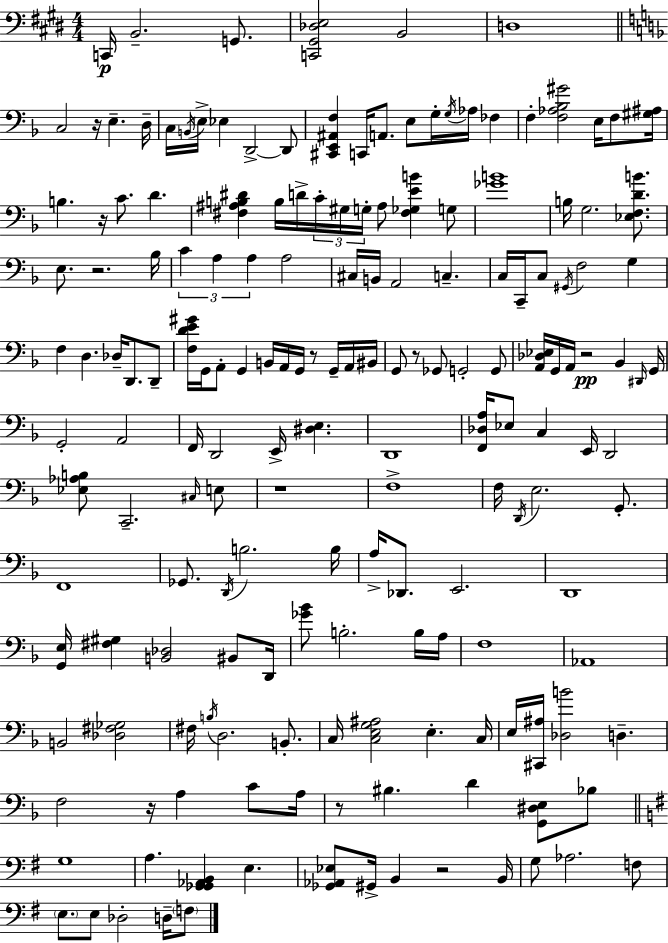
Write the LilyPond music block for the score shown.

{
  \clef bass
  \numericTimeSignature
  \time 4/4
  \key e \major
  c,16\p b,2.-- g,8. | <c, gis, des e>2 b,2 | d1 | \bar "||" \break \key f \major c2 r16 e4.-- d16-- | c16 \acciaccatura { b,16 } \parenthesize e16-> ees4 d,2->~ d,8 | <cis, e, ais, f>4 c,16 a,8. e8 g16-. \acciaccatura { g16 } aes16 fes4 | f4-. <f aes bes gis'>2 e16 f8 <gis ais>16 | \break b4. r16 c'8. d'4. | <fis ais b dis'>4 b16 d'16-> \tuplet 3/2 { c'16-. gis16 g16-. } ais8 <fis ges e' b'>4 g8 | <ges' b'>1 | b16 g2. <ees f d' b'>8. | \break e8. r2. bes16 | \tuplet 3/2 { c'4 a4 a4 } a2 | cis16 b,16 a,2 c4.-- | c16 c,16-- c8 \acciaccatura { gis,16 } f2 g4 | \break f4 d4. des16-- d,8. d,8-- | <f d' e' gis'>16 g,16 a,8-. g,4 b,16 a,16 g,16 r8 g,16-- a,16 bis,16 | g,8 r8 ges,8 g,2-. g,8 | <a, des ees>16 g,16 a,16 r2\pp bes,4 \grace { dis,16 } g,16 | \break g,2-. a,2 | f,16 d,2 e,16-> <dis e>4. | d,1 | <f, des a>16 ees8 c4 e,16 d,2 | \break <ees aes b>8 c,2.-- \grace { cis16 } e8 | r1 | f1-> | f16 \acciaccatura { d,16 } e2. g,8.-. | \break f,1 | ges,8. \acciaccatura { d,16 } b2. b16 | a16-> des,8. e,2. | d,1 | \break <g, e>16 <fis gis>4 <b, des>2 bis,8 d,16 | <ges' bes'>8 b2.-. b16 a16 | f1 | aes,1 | \break b,2 <des fis ges>2 | fis16 \acciaccatura { b16 } d2. b,8.-. | c16 <c e g ais>2 e4.-. c16 | e16 <cis, ais>16 <des b'>2 d4.-- | \break f2 r16 a4 c'8 a16 | r8 bis4. d'4 <g, dis e>8 bes8 | \bar "||" \break \key e \minor g1 | a4. <ges, ges, aes, b,>4 e4. | <ges, aes, ees>8 gis,16-> b,4 r2 b,16 | g8 aes2. f8 | \break \parenthesize e8. e8 des2-. d16-- \parenthesize f8 | \bar "|."
}